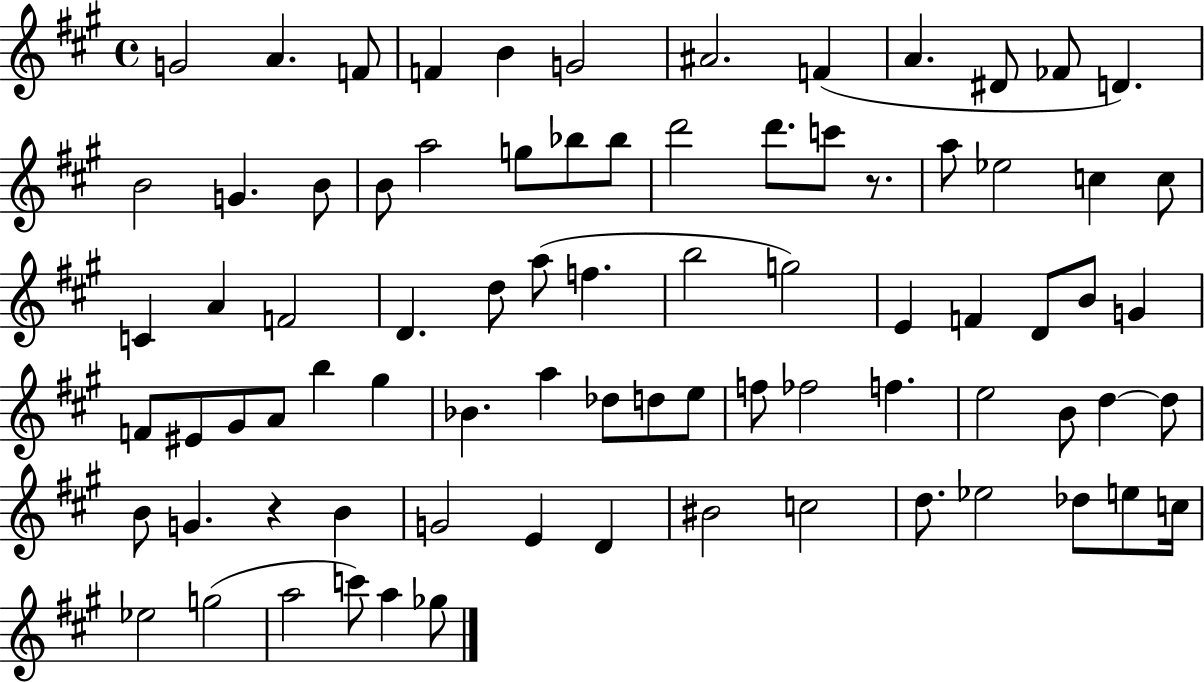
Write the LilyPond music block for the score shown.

{
  \clef treble
  \time 4/4
  \defaultTimeSignature
  \key a \major
  g'2 a'4. f'8 | f'4 b'4 g'2 | ais'2. f'4( | a'4. dis'8 fes'8 d'4.) | \break b'2 g'4. b'8 | b'8 a''2 g''8 bes''8 bes''8 | d'''2 d'''8. c'''8 r8. | a''8 ees''2 c''4 c''8 | \break c'4 a'4 f'2 | d'4. d''8 a''8( f''4. | b''2 g''2) | e'4 f'4 d'8 b'8 g'4 | \break f'8 eis'8 gis'8 a'8 b''4 gis''4 | bes'4. a''4 des''8 d''8 e''8 | f''8 fes''2 f''4. | e''2 b'8 d''4~ d''8 | \break b'8 g'4. r4 b'4 | g'2 e'4 d'4 | bis'2 c''2 | d''8. ees''2 des''8 e''8 c''16 | \break ees''2 g''2( | a''2 c'''8) a''4 ges''8 | \bar "|."
}